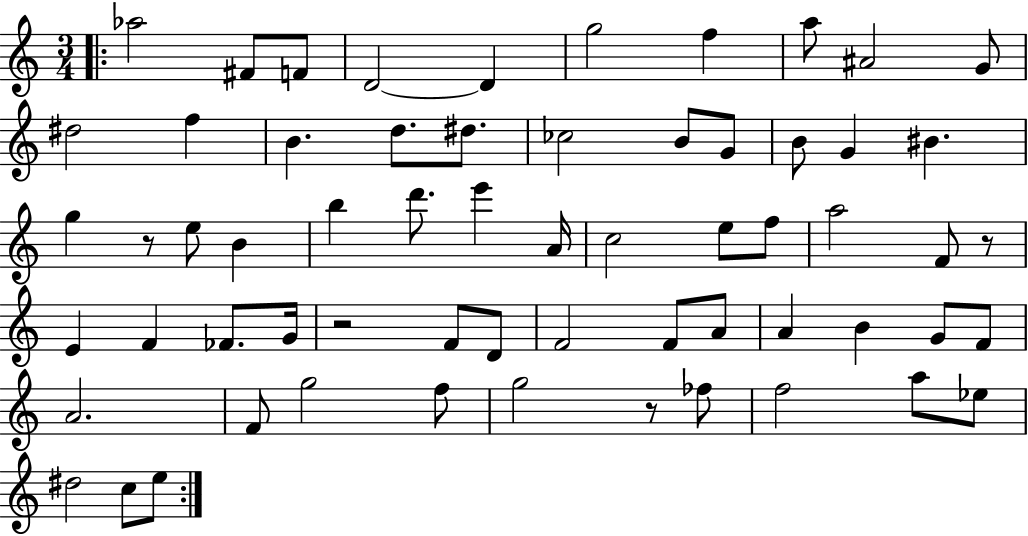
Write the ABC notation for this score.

X:1
T:
M:3/4
L:1/8
K:C
|: _a4 ^F =F | D4- D2 | g4 f2 | a ^A4 G |
^d4 f2 | B3 d3/2 ^d3/2 | _c4 B G | B G2 ^B3 |
g2 z e B2 | b2 d'3/2 e'2 A/2 | c4 e f | a4 F z |
E2 F2 _F3/2 G/2 | z4 F D | F4 F A | A2 B2 G F |
A6 | F g4 f | g4 z _f | f4 a _e |
^d4 c e :|